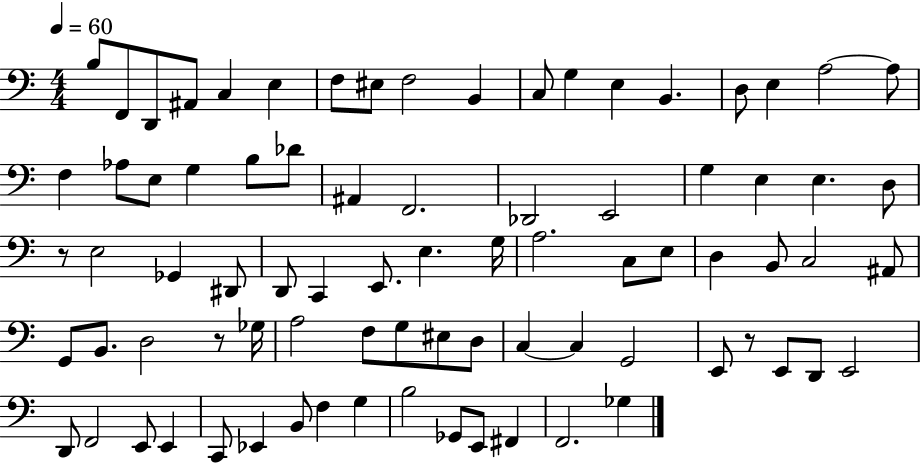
{
  \clef bass
  \numericTimeSignature
  \time 4/4
  \key c \major
  \tempo 4 = 60
  b8 f,8 d,8 ais,8 c4 e4 | f8 eis8 f2 b,4 | c8 g4 e4 b,4. | d8 e4 a2~ a8 | \break f4 aes8 e8 g4 b8 des'8 | ais,4 f,2. | des,2 e,2 | g4 e4 e4. d8 | \break r8 e2 ges,4 dis,8 | d,8 c,4 e,8. e4. g16 | a2. c8 e8 | d4 b,8 c2 ais,8 | \break g,8 b,8. d2 r8 ges16 | a2 f8 g8 eis8 d8 | c4~ c4 g,2 | e,8 r8 e,8 d,8 e,2 | \break d,8 f,2 e,8 e,4 | c,8 ees,4 b,8 f4 g4 | b2 ges,8 e,8 fis,4 | f,2. ges4 | \break \bar "|."
}